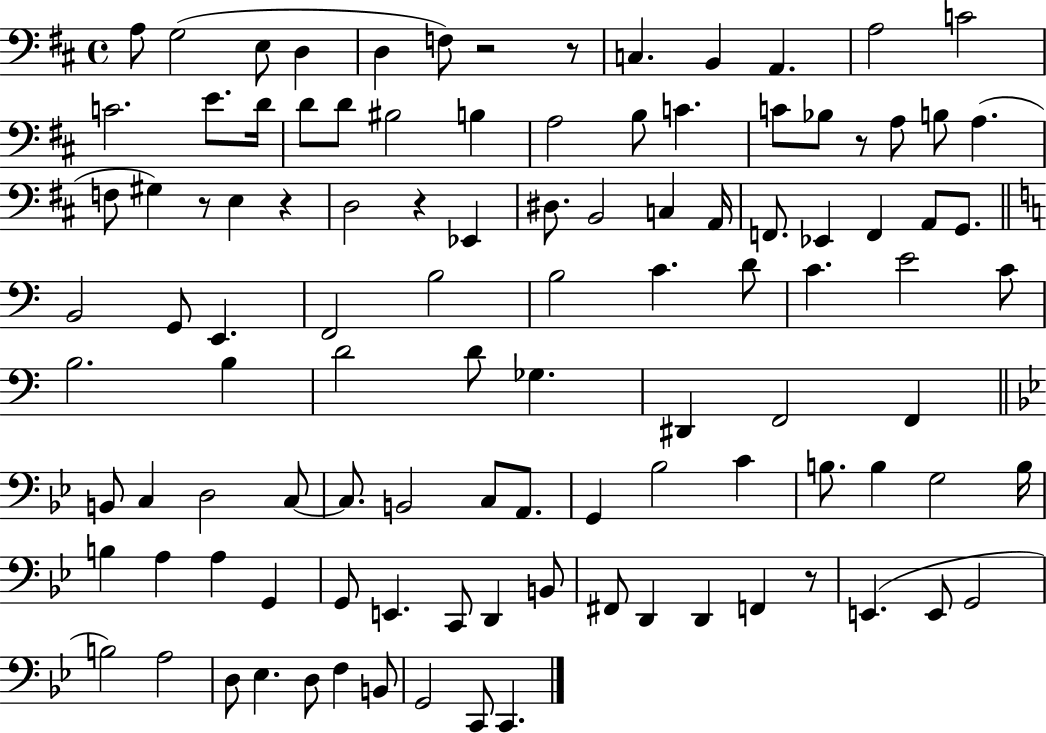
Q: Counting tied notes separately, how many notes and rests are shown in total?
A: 107